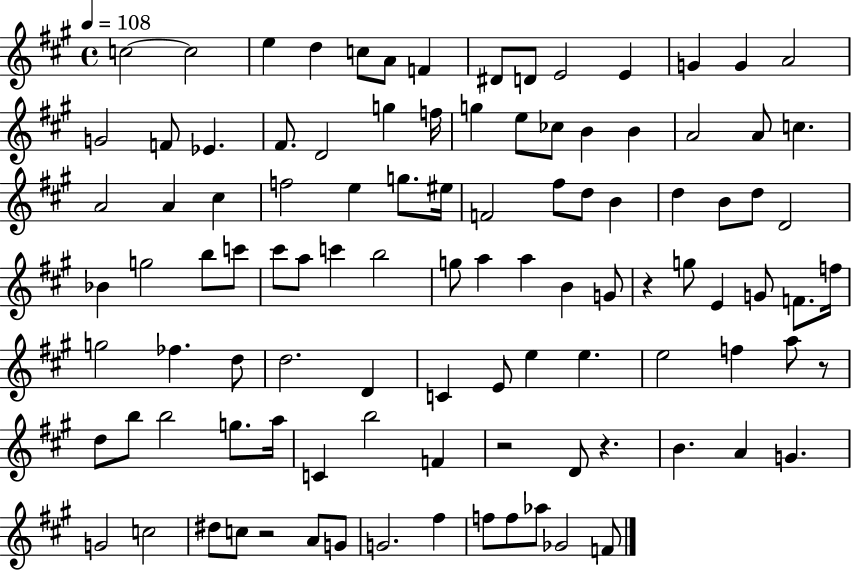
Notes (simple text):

C5/h C5/h E5/q D5/q C5/e A4/e F4/q D#4/e D4/e E4/h E4/q G4/q G4/q A4/h G4/h F4/e Eb4/q. F#4/e. D4/h G5/q F5/s G5/q E5/e Cb5/e B4/q B4/q A4/h A4/e C5/q. A4/h A4/q C#5/q F5/h E5/q G5/e. E#5/s F4/h F#5/e D5/e B4/q D5/q B4/e D5/e D4/h Bb4/q G5/h B5/e C6/e C#6/e A5/e C6/q B5/h G5/e A5/q A5/q B4/q G4/e R/q G5/e E4/q G4/e F4/e. F5/s G5/h Fb5/q. D5/e D5/h. D4/q C4/q E4/e E5/q E5/q. E5/h F5/q A5/e R/e D5/e B5/e B5/h G5/e. A5/s C4/q B5/h F4/q R/h D4/e R/q. B4/q. A4/q G4/q. G4/h C5/h D#5/e C5/e R/h A4/e G4/e G4/h. F#5/q F5/e F5/e Ab5/e Gb4/h F4/e